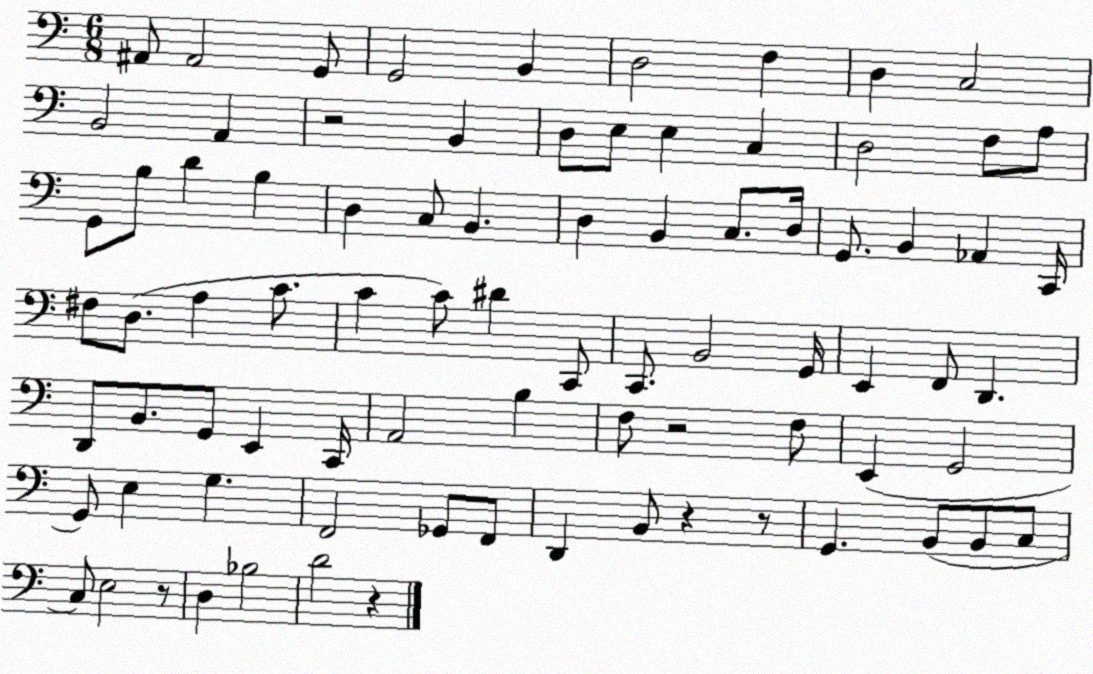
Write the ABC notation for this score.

X:1
T:
M:6/8
L:1/8
K:C clef=bass
^A,, ^A,,4 G,, | G,,4 B,,2 | D,4 F,2 | D,2 C,4 |
B,,4 A,,2 | z4 B,,2 | D, E, E,2 C,2 | D,4 F, A, |
G,, B, D2 B,2 | D,2 C, B,,3 | D,2 B,,2 C,3/2 D,/2 | G,,3/2 B,,2 _A,,2 C,,/2 |
^F, (D,3/2 A,2 C3/2 | C2 C) ^D2 C,, | C,,3/2 B,,4 G,,/2 | E,,2 F,, D,,3 |
D,, B,,3/2 G,, E,,2 C,,/2 | A,,4 B,2 | F, z4 F, | (E,,2 G,,4 |
G,,) E,2 G,3 | F,,4 _G,, F,, | D,,2 B,, z2 z | G,,3 (B,, B,, C, |
C,) E,4 z | D,2 _B,4 | D4 z2 |]